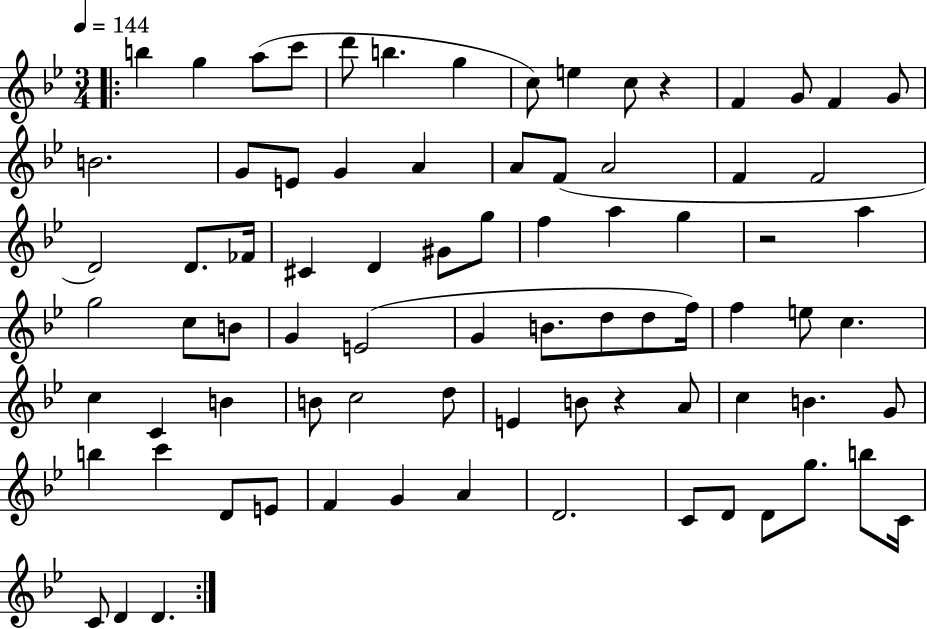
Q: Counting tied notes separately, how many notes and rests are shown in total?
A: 80